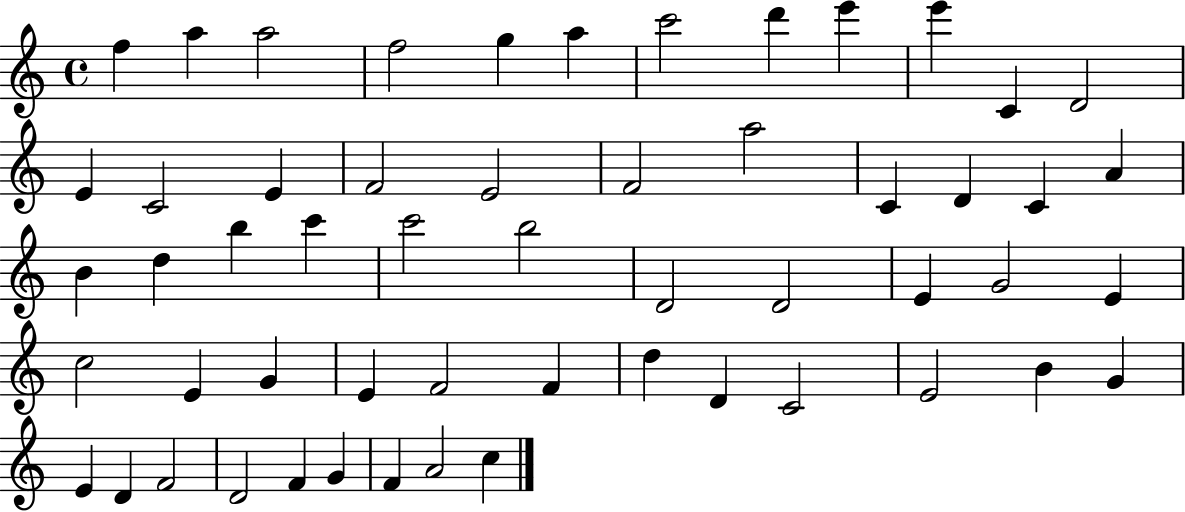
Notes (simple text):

F5/q A5/q A5/h F5/h G5/q A5/q C6/h D6/q E6/q E6/q C4/q D4/h E4/q C4/h E4/q F4/h E4/h F4/h A5/h C4/q D4/q C4/q A4/q B4/q D5/q B5/q C6/q C6/h B5/h D4/h D4/h E4/q G4/h E4/q C5/h E4/q G4/q E4/q F4/h F4/q D5/q D4/q C4/h E4/h B4/q G4/q E4/q D4/q F4/h D4/h F4/q G4/q F4/q A4/h C5/q